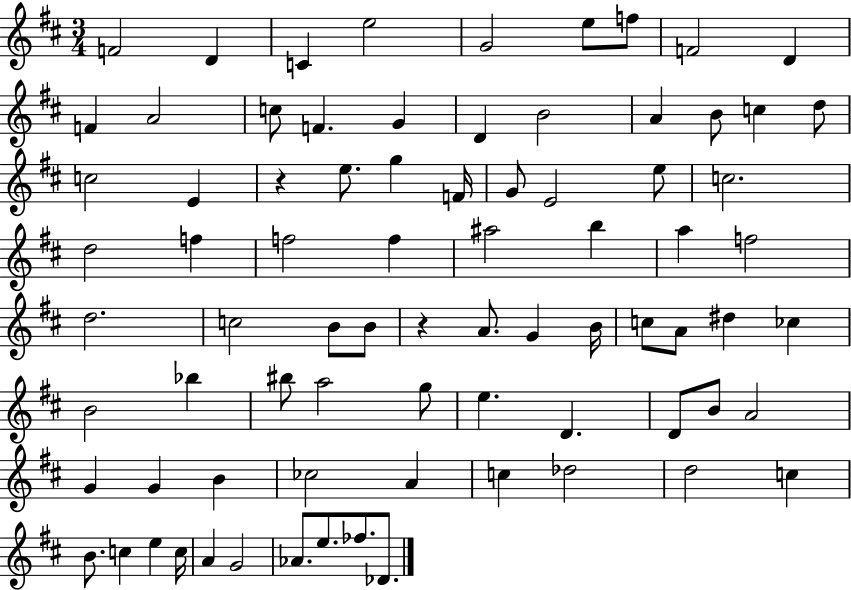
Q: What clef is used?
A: treble